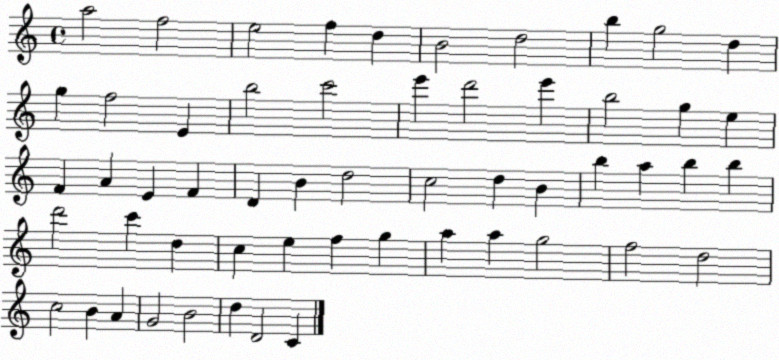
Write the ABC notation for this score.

X:1
T:
M:C
L:1/8
K:C
a4 f4 | e4 f2 d2 | B4 d4 | b2 g4 d2 |
g2 f4 E2 | b4 c'4 | e'2 d'4 e'2 | b4 g2 e2 |
F2 A2 E2 F2 | D2 B2 d4 | c4 d2 B2 | b2 a2 b2 b2 |
d'4 c'2 d2 | c2 e2 f2 g2 | a2 a2 g4 | f4 d4 |
c4 B2 A2 | G4 B4 | d2 D4 C2 |]